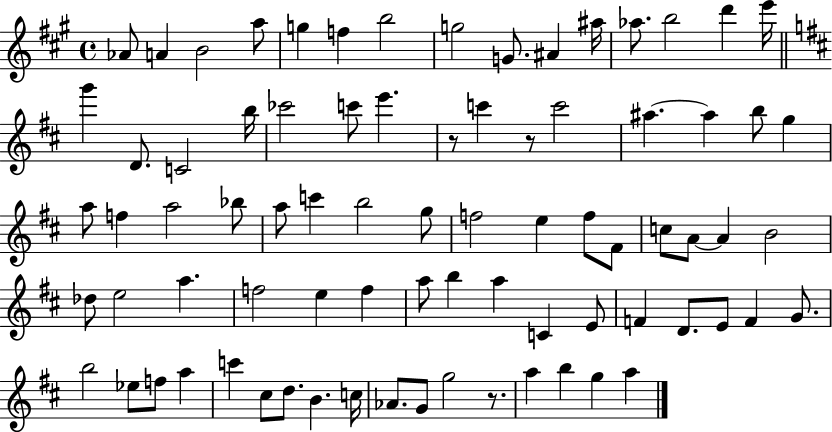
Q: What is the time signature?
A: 4/4